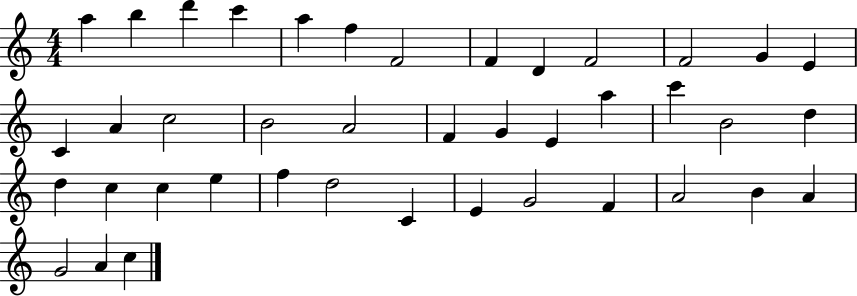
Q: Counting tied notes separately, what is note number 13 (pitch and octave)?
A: E4